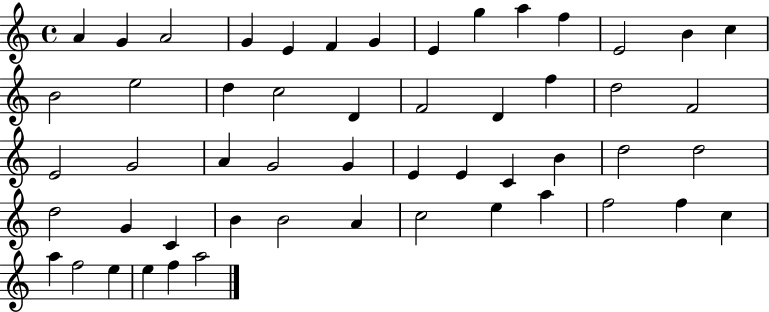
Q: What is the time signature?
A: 4/4